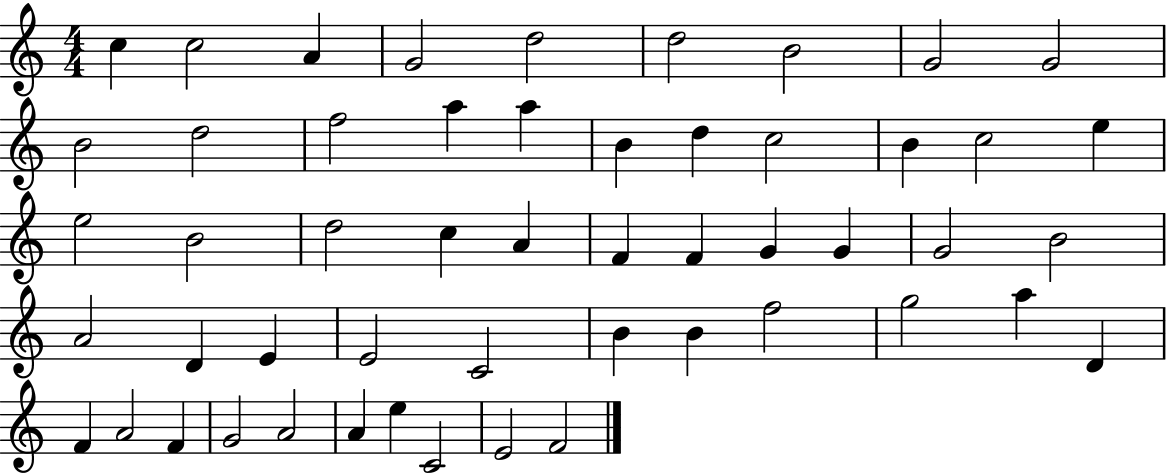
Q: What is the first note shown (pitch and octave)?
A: C5